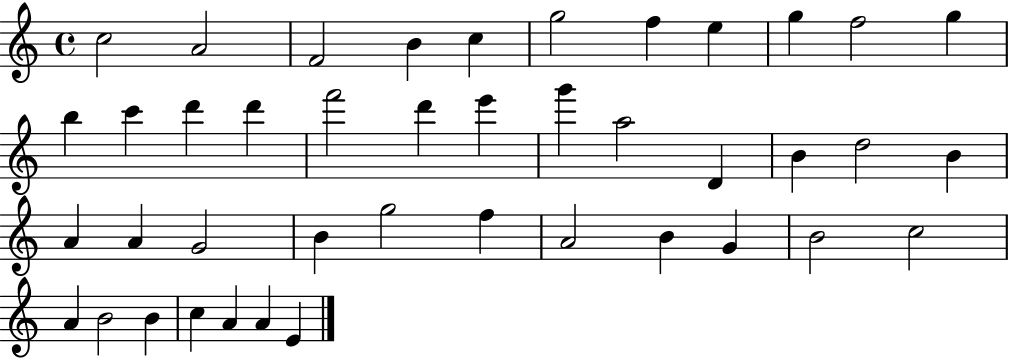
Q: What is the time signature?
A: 4/4